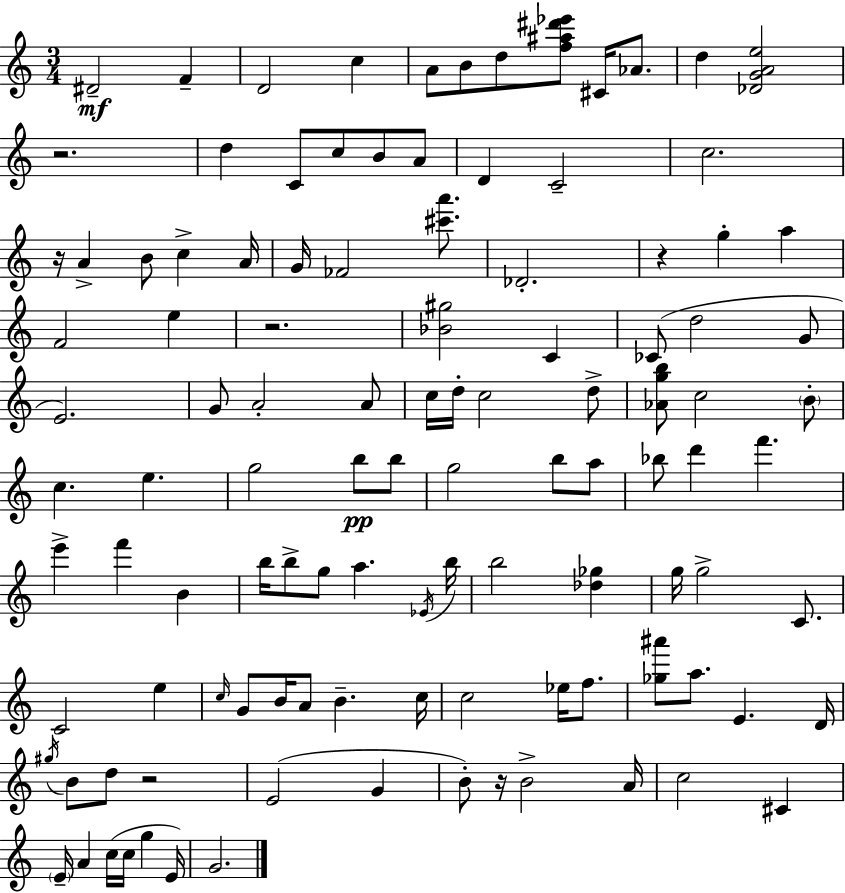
{
  \clef treble
  \numericTimeSignature
  \time 3/4
  \key a \minor
  dis'2--\mf f'4-- | d'2 c''4 | a'8 b'8 d''8 <f'' ais'' dis''' ees'''>8 cis'16 aes'8. | d''4 <des' g' a' e''>2 | \break r2. | d''4 c'8 c''8 b'8 a'8 | d'4 c'2-- | c''2. | \break r16 a'4-> b'8 c''4-> a'16 | g'16 fes'2 <cis''' a'''>8. | des'2.-. | r4 g''4-. a''4 | \break f'2 e''4 | r2. | <bes' gis''>2 c'4 | ces'8( d''2 g'8 | \break e'2.) | g'8 a'2-. a'8 | c''16 d''16-. c''2 d''8-> | <aes' g'' b''>8 c''2 \parenthesize b'8-. | \break c''4. e''4. | g''2 b''8\pp b''8 | g''2 b''8 a''8 | bes''8 d'''4 f'''4. | \break e'''4-> f'''4 b'4 | b''16 b''8-> g''8 a''4. \acciaccatura { ees'16 } b''16 | b''2 <des'' ges''>4 | g''16 g''2-> c'8. | \break c'2 e''4 | \grace { c''16 } g'8 b'16 a'8 b'4.-- c''16 | c''2 ees''16 f''8. | <ges'' ais'''>8 a''8. e'4. d'16 | \break \acciaccatura { gis''16 } b'8 d''8 r2 | e'2( g'4 | b'8-.) r16 b'2-> a'16 | c''2 cis'4 | \break \parenthesize e'16-- a'4 c''16( c''16 g''4 e'16) | g'2. | \bar "|."
}